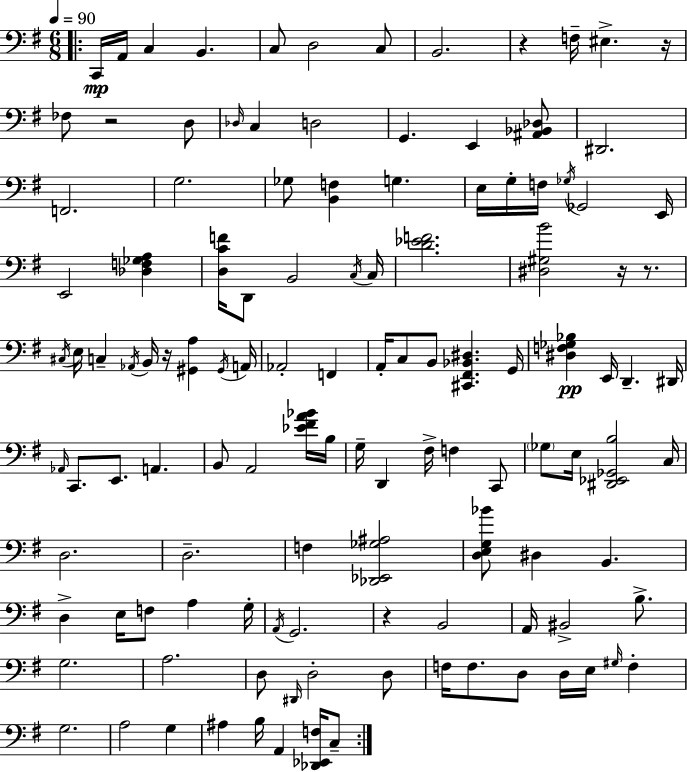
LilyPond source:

{
  \clef bass
  \numericTimeSignature
  \time 6/8
  \key e \minor
  \tempo 4 = 90
  \repeat volta 2 { \bar ".|:" c,16\mp a,16 c4 b,4. | c8 d2 c8 | b,2. | r4 f16-- eis4.-> r16 | \break fes8 r2 d8 | \grace { des16 } c4 d2 | g,4. e,4 <ais, bes, des>8 | dis,2. | \break f,2. | g2. | ges8 <b, f>4 g4. | e16 g16-. f16 \acciaccatura { ges16 } ges,2 e,16 | \break e,2 <des f ges a>4 | <d c' f'>16 d,8 b,2 \acciaccatura { c16 } c16 | <d' ees' f'>2. | <dis gis b'>2 r16 r8. | \break \acciaccatura { cis16 } e16 c4-- \acciaccatura { aes,16 } b,16 r16 <gis, a>4 \acciaccatura { gis,16 } a,16 | aes,2-. f,4 | a,16-. c8 b,8 <cis, fis, bes, dis>4. g,16 | <dis f ges bes>4\pp e,16 d,4.-- dis,16 | \break \grace { aes,16 } c,8. e,8. a,4. | b,8 a,2 <ees' fis' a' bes'>16 b16 | g16-- d,4 fis16-> f4 c,8 | \parenthesize ges8 e16 <dis, ees, ges, b>2 c16 | \break d2. | d2.-- | f4 <des, ees, ges ais>2 | <d e g bes'>8 dis4 b,4. | \break d4-> e16 f8 a4 g16-. | \acciaccatura { a,16 } g,2. | r4 b,2 | a,16 bis,2-> b8.-> | \break g2. | a2. | d8 \grace { dis,16 } d2-. d8 | f16 f8. d8 d16 e16 \grace { gis16 } f4-. | \break g2. | a2 g4 | ais4 b16 a,4 <des, ees, f>16 c8-- | }
}